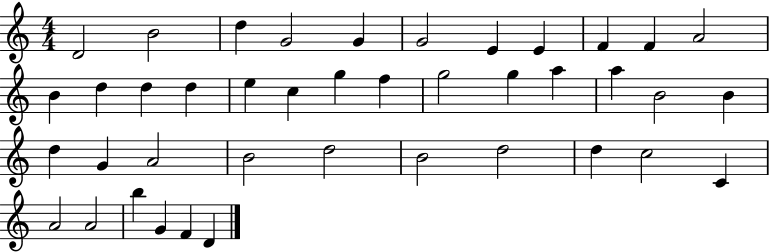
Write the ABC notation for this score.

X:1
T:
M:4/4
L:1/8
K:C
D4 B4 | d2 G4 G2 | G4 E2 E2 | F2 F2 A4 |
B2 d2 d2 d2 | e2 c2 g2 f2 | g4 g2 a2 | a2 B4 B2 |
d2 G2 A4 | B4 d4 | B4 d4 | d2 c4 C2 |
A4 A4 | b2 G2 F2 D2 |]